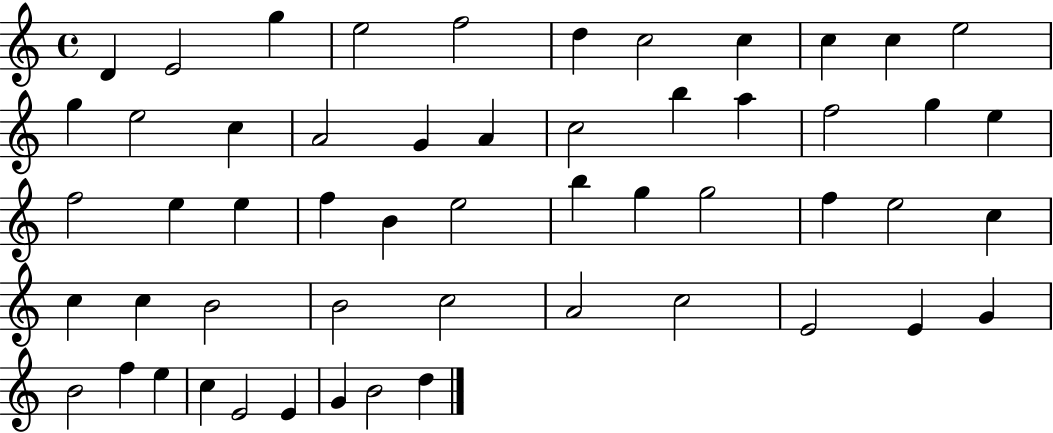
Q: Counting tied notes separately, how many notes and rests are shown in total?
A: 54